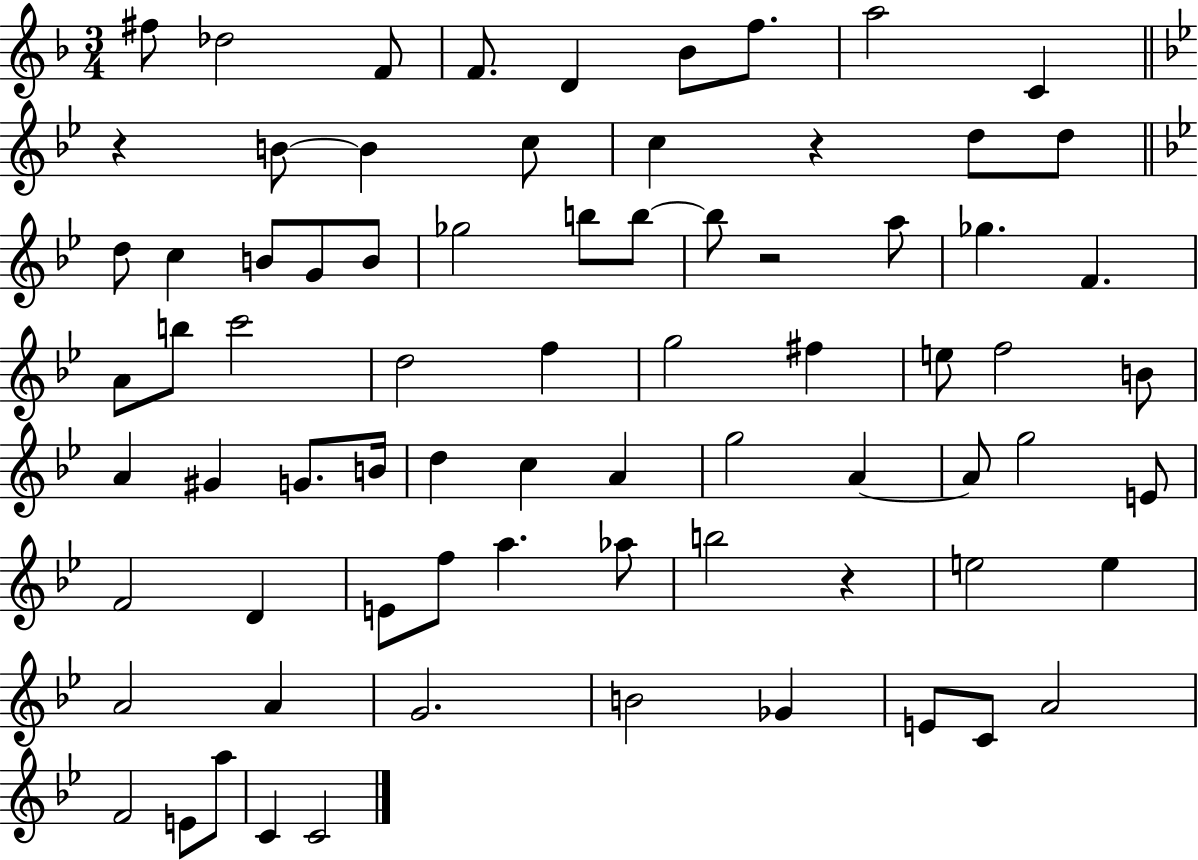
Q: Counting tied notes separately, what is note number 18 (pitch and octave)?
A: B4